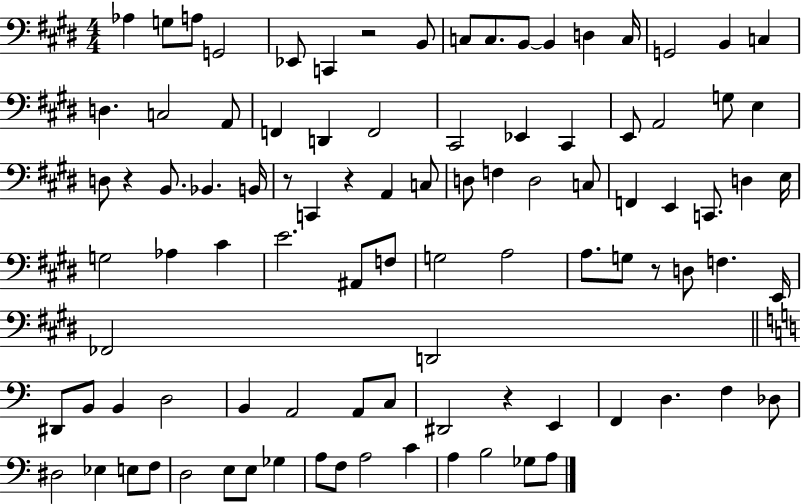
Ab3/q G3/e A3/e G2/h Eb2/e C2/q R/h B2/e C3/e C3/e. B2/e B2/q D3/q C3/s G2/h B2/q C3/q D3/q. C3/h A2/e F2/q D2/q F2/h C#2/h Eb2/q C#2/q E2/e A2/h G3/e E3/q D3/e R/q B2/e. Bb2/q. B2/s R/e C2/q R/q A2/q C3/e D3/e F3/q D3/h C3/e F2/q E2/q C2/e. D3/q E3/s G3/h Ab3/q C#4/q E4/h. A#2/e F3/e G3/h A3/h A3/e. G3/e R/e D3/e F3/q. E2/s Fb2/h D2/h D#2/e B2/e B2/q D3/h B2/q A2/h A2/e C3/e D#2/h R/q E2/q F2/q D3/q. F3/q Db3/e D#3/h Eb3/q E3/e F3/e D3/h E3/e E3/e Gb3/q A3/e F3/e A3/h C4/q A3/q B3/h Gb3/e A3/e